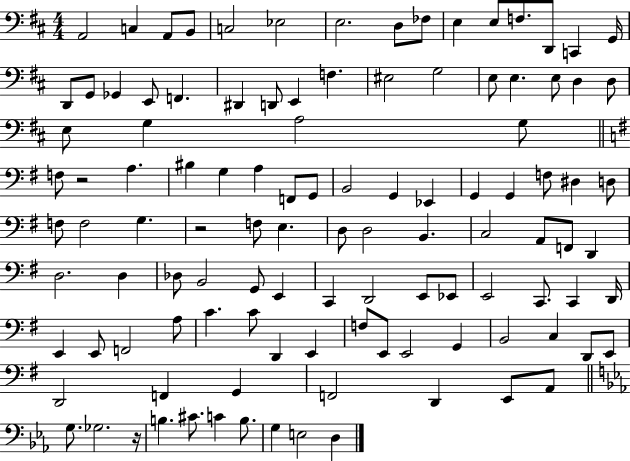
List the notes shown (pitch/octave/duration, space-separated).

A2/h C3/q A2/e B2/e C3/h Eb3/h E3/h. D3/e Fb3/e E3/q E3/e F3/e. D2/e C2/q G2/s D2/e G2/e Gb2/q E2/e F2/q. D#2/q D2/e E2/q F3/q. E#3/h G3/h E3/e E3/q. E3/e D3/q D3/e E3/e G3/q A3/h G3/e F3/e R/h A3/q. B#3/q G3/q A3/q F2/e G2/e B2/h G2/q Eb2/q G2/q G2/q F3/e D#3/q D3/e F3/e F3/h G3/q. R/h F3/e E3/q. D3/e D3/h B2/q. C3/h A2/e F2/e D2/q D3/h. D3/q Db3/e B2/h G2/e E2/q C2/q D2/h E2/e Eb2/e E2/h C2/e. C2/q D2/s E2/q E2/e F2/h A3/e C4/q. C4/e D2/q E2/q F3/e E2/e E2/h G2/q B2/h C3/q D2/e E2/e D2/h F2/q G2/q F2/h D2/q E2/e A2/e G3/e. Gb3/h. R/s B3/q. C#4/e. C4/q B3/e. G3/q E3/h D3/q